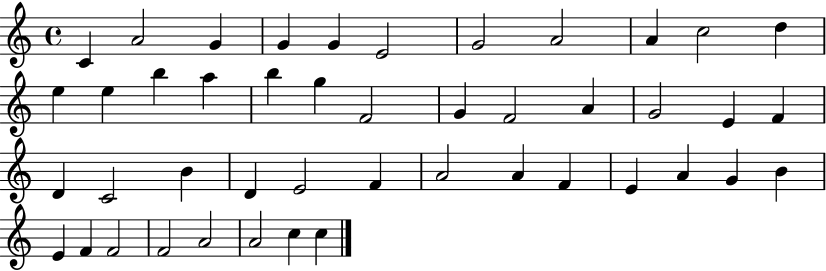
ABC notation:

X:1
T:
M:C
L:1/8
K:C
C2 A4 G2 | G2 G2 E4 | G4 A4 | A2 c4 d2 |
e2 e2 b2 a2 | b2 g2 F4 | G2 F4 A2 | G4 E2 F2 |
D2 C4 B2 | D2 E4 F2 | A4 A2 F2 | E2 A2 G2 B2 |
E2 F2 F4 | F4 A4 | A4 c2 c2 |]